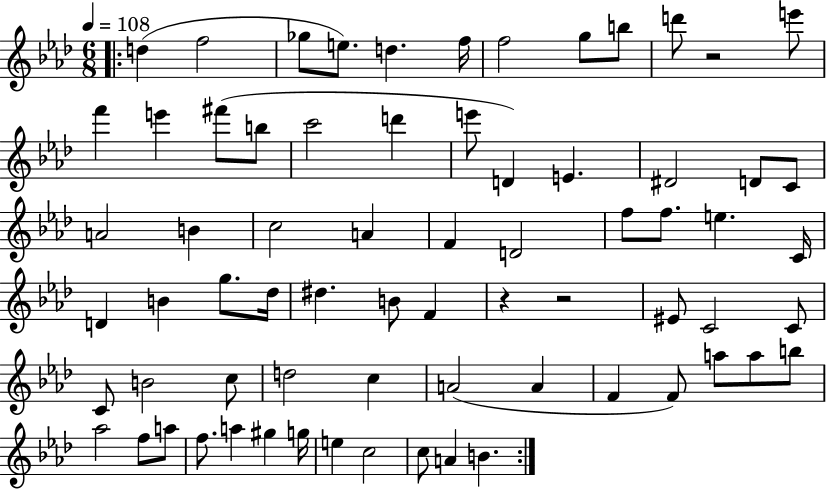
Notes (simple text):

D5/q F5/h Gb5/e E5/e. D5/q. F5/s F5/h G5/e B5/e D6/e R/h E6/e F6/q E6/q F#6/e B5/e C6/h D6/q E6/e D4/q E4/q. D#4/h D4/e C4/e A4/h B4/q C5/h A4/q F4/q D4/h F5/e F5/e. E5/q. C4/s D4/q B4/q G5/e. Db5/s D#5/q. B4/e F4/q R/q R/h E#4/e C4/h C4/e C4/e B4/h C5/e D5/h C5/q A4/h A4/q F4/q F4/e A5/e A5/e B5/e Ab5/h F5/e A5/e F5/e. A5/q G#5/q G5/s E5/q C5/h C5/e A4/q B4/q.